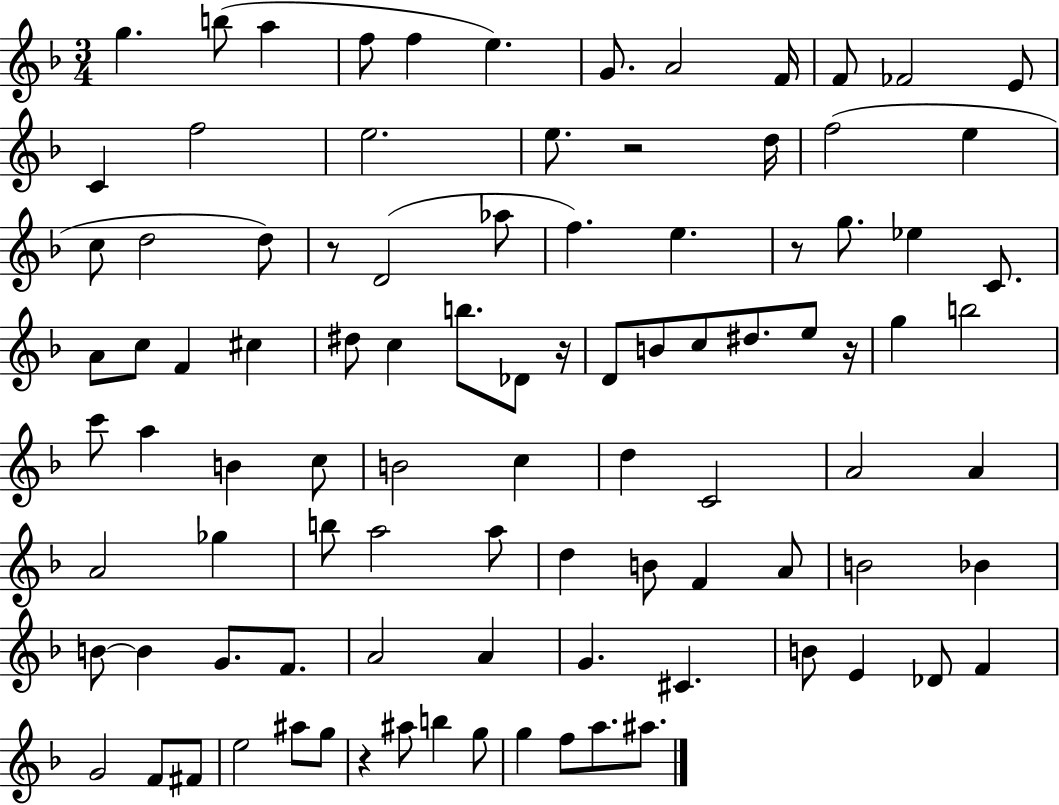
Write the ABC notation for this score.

X:1
T:
M:3/4
L:1/8
K:F
g3 (=b a2 | f f2 e3) | G3/2 A4 F/2 | F _F4 E |
C2 f4 | e6 | e3/2 z4 d/2 | (f4 e2 |
c d4 d) | z (D4 _a | f3) e3 | z g3/2 _e2 C3/2 |
A c F2 ^c2 | ^d c2 =b3/2 _D z/2 | D =B c ^d3/2 e z/2 | g2 =b4 |
c' a2 =B2 c | =B4 c2 | d2 C4 | A4 A2 |
A4 _g2 | =b a4 a | d2 =B F2 A | =B4 _B2 |
=B- =B2 G3/2 F3/2 | A4 A2 | G3 ^C3 | =B E2 _D F2 |
G4 F ^F | e4 ^a g | z2 ^a =b2 g | g2 f a3/2 ^a3/2 |]